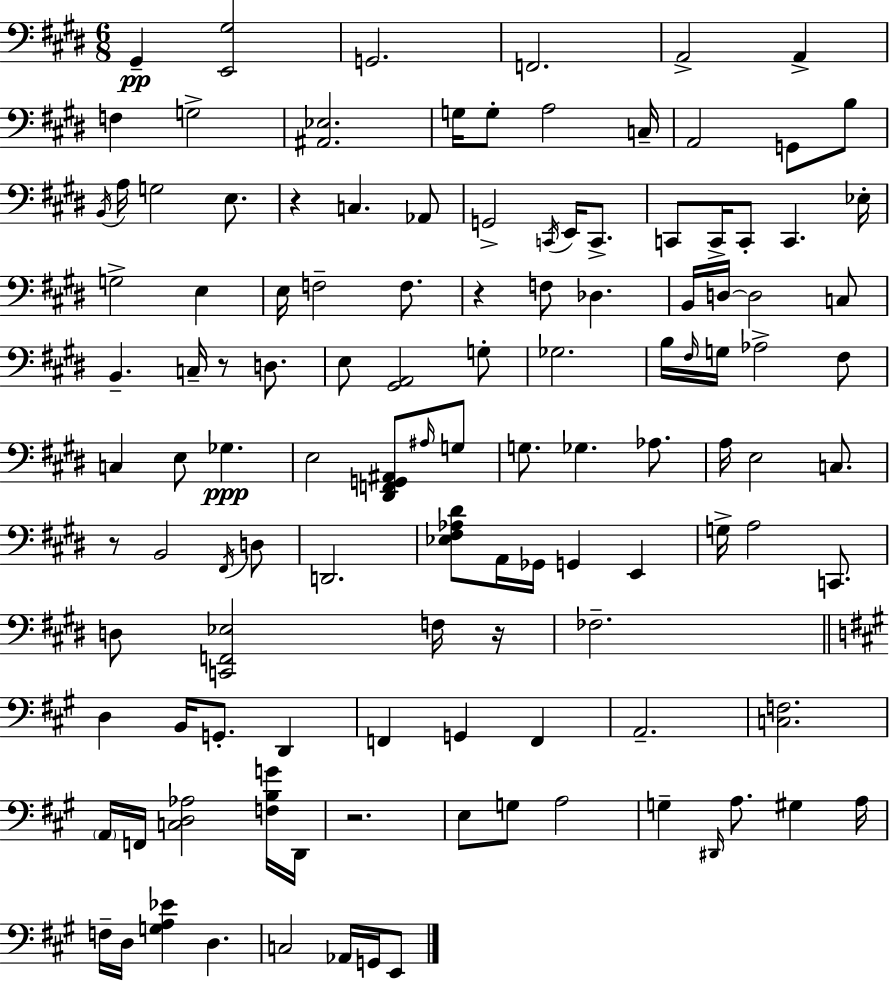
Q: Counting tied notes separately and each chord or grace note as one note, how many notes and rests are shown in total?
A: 119